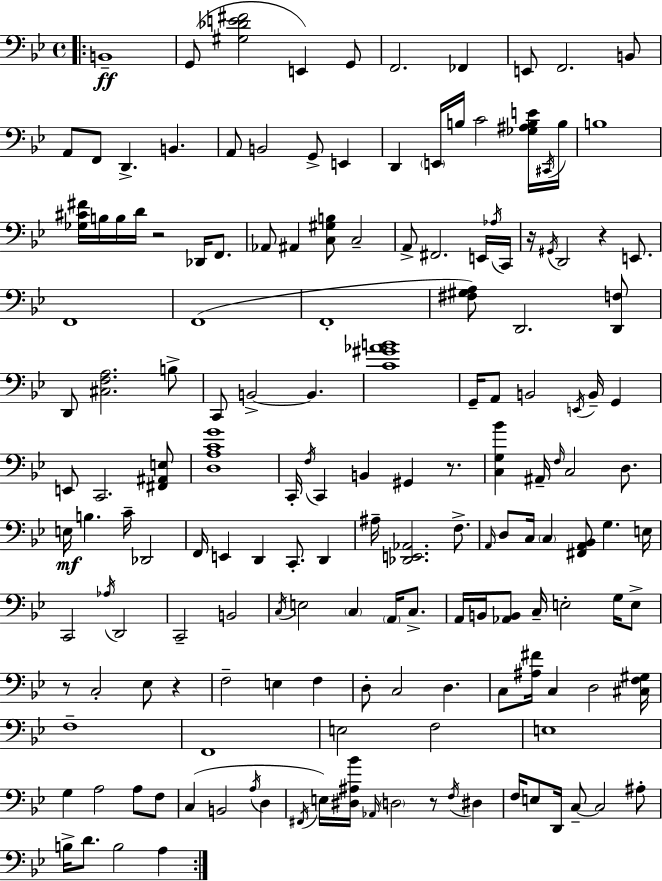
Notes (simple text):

B2/w G2/e [G#3,Db4,E4,F#4]/h E2/q G2/e F2/h. Fb2/q E2/e F2/h. B2/e A2/e F2/e D2/q. B2/q. A2/e B2/h G2/e E2/q D2/q E2/s B3/s C4/h [Gb3,A#3,B3,E4]/s {C#2/s} B3/s B3/w [Gb3,C#4,F#4]/s B3/s B3/s D4/s R/h Db2/s F2/e. Ab2/e A#2/q [C3,G#3,B3]/e C3/h A2/e F#2/h. E2/s {Ab3/s} C2/s R/s {G#2/s} D2/h R/q E2/e. F2/w F2/w F2/w [F#3,G#3,A3]/e D2/h. [D2,F3]/e D2/e [C#3,F3,A3]/h. B3/e C2/e B2/h B2/q. [C4,G#4,Ab4,B4]/w G2/s A2/e B2/h {E2/s} B2/s G2/q E2/e C2/h. [F#2,A#2,E3]/e [D3,A3,C4,G4]/w C2/s {F3/s} C2/q B2/q G#2/q R/e. [C3,G3,Bb4]/q A#2/s {F3/s} C3/h D3/e. E3/s B3/q. C4/s Db2/h F2/s E2/q D2/q C2/e. D2/q A#3/s [Db2,E2,Ab2]/h. F3/e. {A2/s} D3/e C3/s C3/q [F#2,A2,Bb2]/e G3/q. E3/s C2/h {Ab3/s} D2/h C2/h B2/h {C3/s} E3/h C3/q A2/s C3/e. A2/s B2/s [Ab2,B2]/e C3/s E3/h G3/s E3/e R/e C3/h Eb3/e R/q F3/h E3/q F3/q D3/e C3/h D3/q. C3/e [A#3,F#4]/s C3/q D3/h [C#3,F3,G#3]/s F3/w F2/w E3/h F3/h E3/w G3/q A3/h A3/e F3/e C3/q B2/h {A3/s} D3/q {F#2/s} E3/s [D#3,A#3,Bb4]/s {Ab2/s} D3/h R/e {F3/s} D#3/q F3/s E3/e D2/s C3/e C3/h A#3/e B3/s D4/e. B3/h A3/q